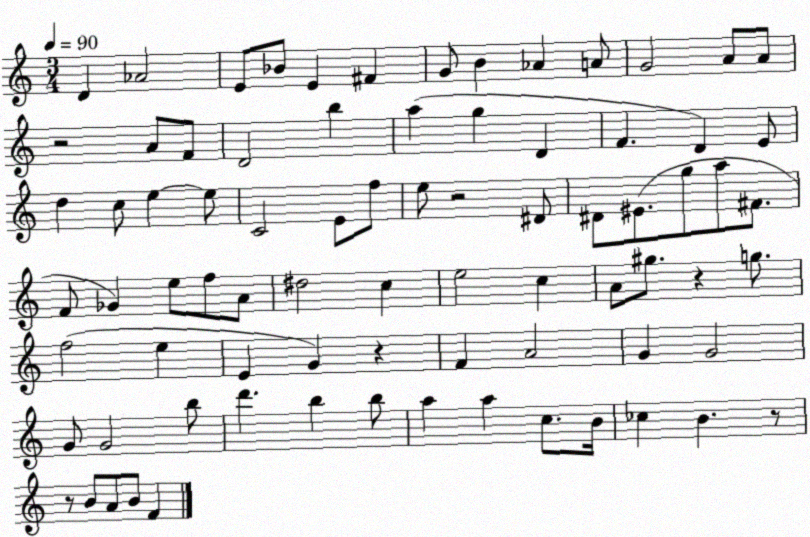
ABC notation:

X:1
T:
M:3/4
L:1/8
Q:1/4=90
K:C
D2 _A4 | E _B E2 ^F2 | G B2 _A2 =A | G4 A A |
z4 A F | D4 b2 | (a2 g2 D2 | F3 D2) E |
d2 c e2- e | C4 E f | e z4 ^D | ^D (^E3/2 g a ^F3/2 |
F _G2) e f A | ^d4 c2 | e4 c2 | A ^g3/2 z2 =g3/2 |
(f4 e2 | E2 G2) z2 | F2 A4 | G2 G4 |
G G4 b | d'3 b2 b | a2 a2 c3/2 B/2 | _c2 B3 z |
z B A B F2 |]